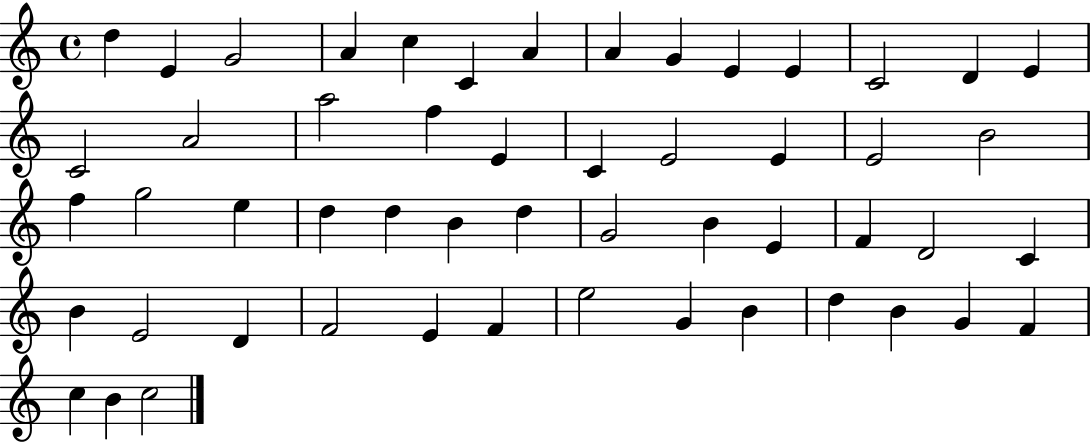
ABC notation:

X:1
T:
M:C
L:1/8
K:C
d2 E2 G4 | A2 c2 C2 A2 | A2 G2 E2 E2 | C4 D2 E2 |
C4 A4 | a4 f2 E2 | C2 E4 E2 | E4 B4 |
f2 g4 e2 | d2 d2 B2 d2 | G4 B2 E2 | F2 D4 C2 |
B2 E4 D2 | F4 E2 F2 | e4 G2 B2 | d2 B2 G2 F2 |
c2 B2 c4 |]